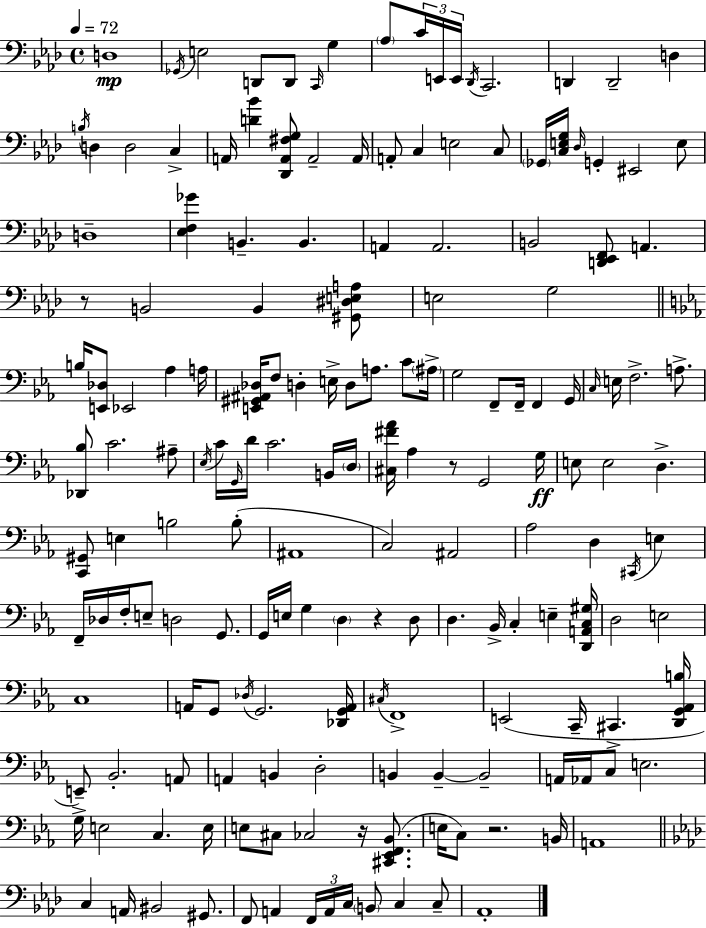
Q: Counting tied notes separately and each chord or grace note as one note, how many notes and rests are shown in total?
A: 172